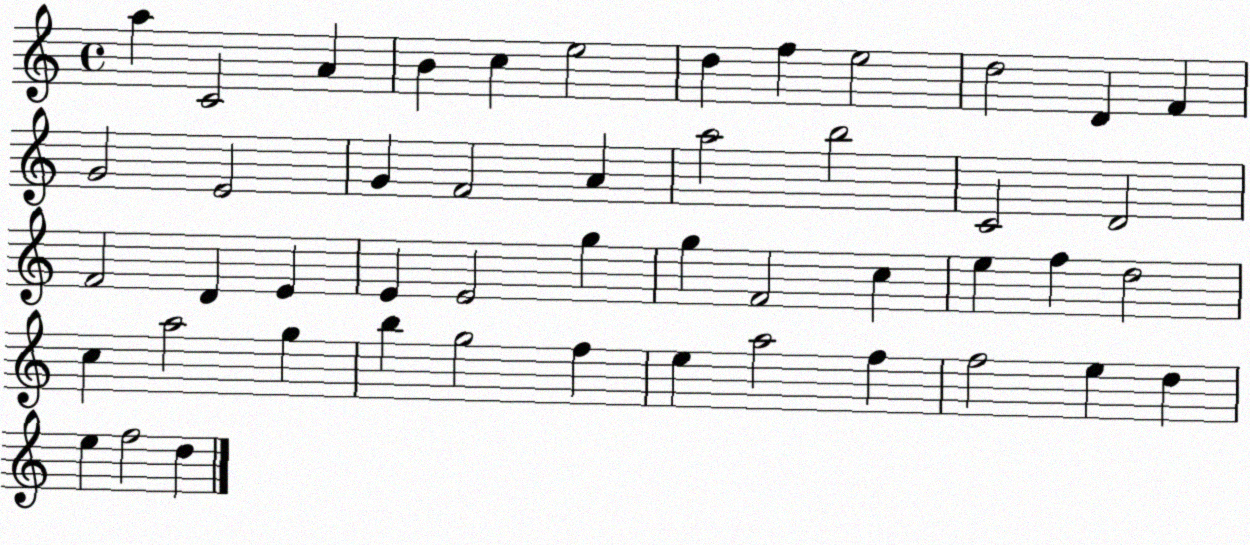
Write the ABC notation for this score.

X:1
T:
M:C
L:1/8
K:C
a2 C4 A2 | B2 c2 e4 | d2 f2 e4 | d4 D2 F2 |
G4 E4 | G2 F4 A2 | a4 b4 | C4 D4 |
F4 D2 E2 | E2 E4 g2 | g2 F4 c2 | e2 f2 d4 |
c2 a4 g2 | b2 g4 f2 | e2 a4 f2 | f4 e2 d2 |
e2 f4 d2 |]